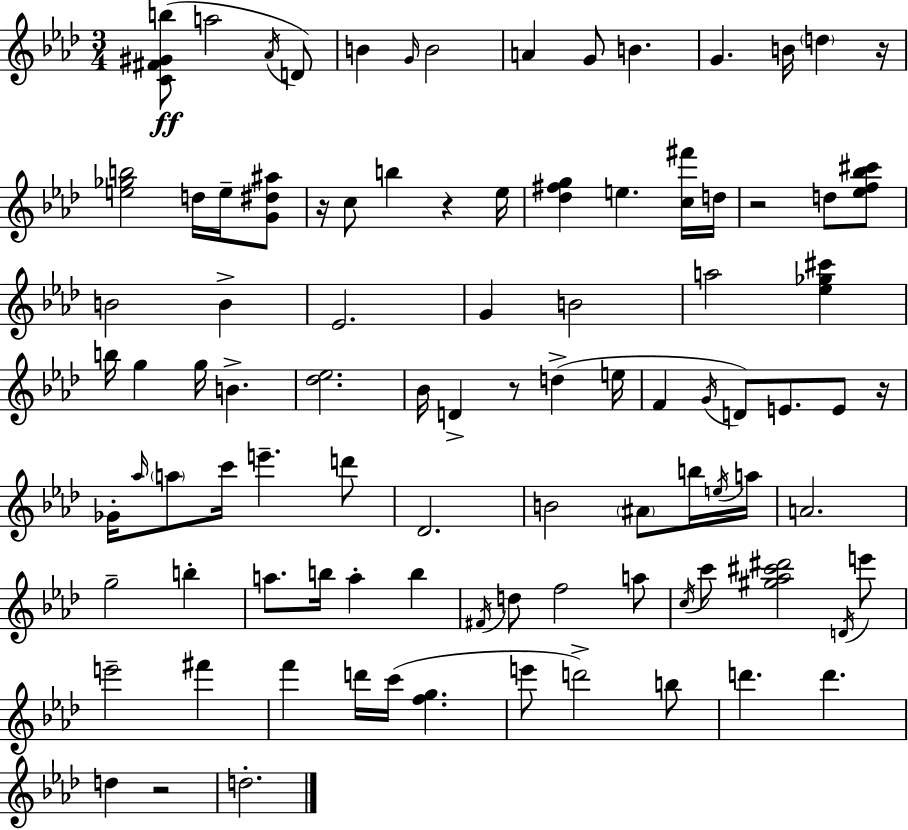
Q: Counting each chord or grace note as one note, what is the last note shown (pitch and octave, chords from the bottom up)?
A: D5